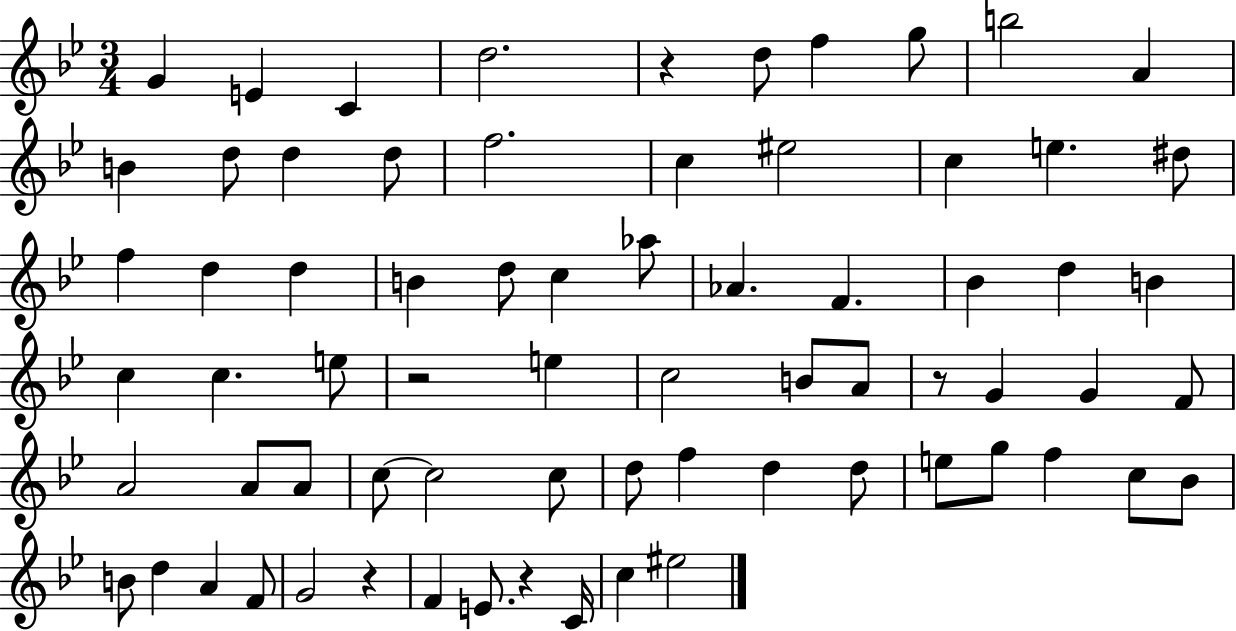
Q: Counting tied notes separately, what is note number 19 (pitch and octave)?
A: D#5